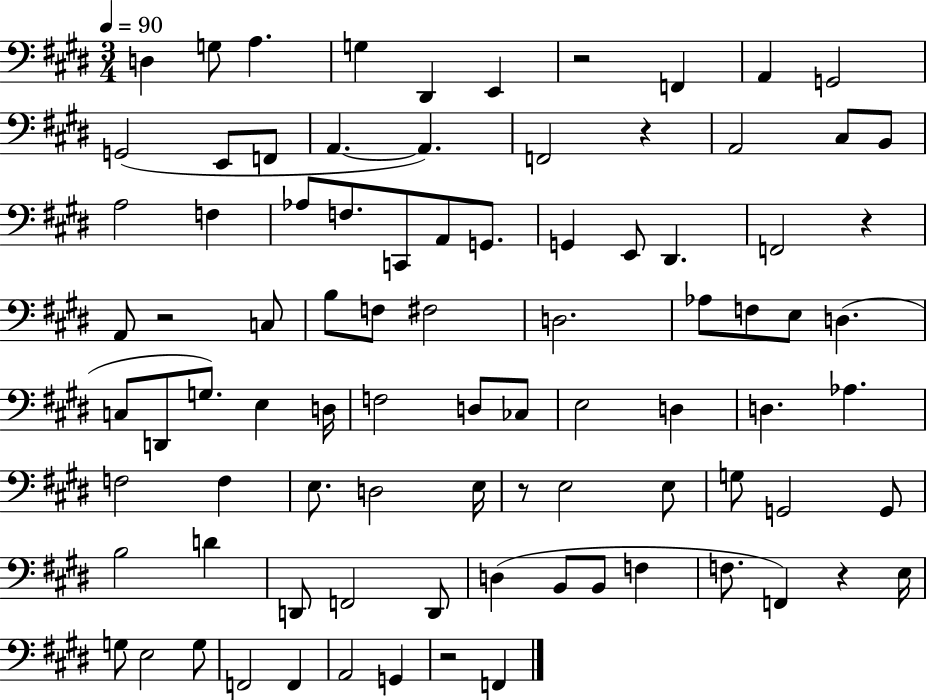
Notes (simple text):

D3/q G3/e A3/q. G3/q D#2/q E2/q R/h F2/q A2/q G2/h G2/h E2/e F2/e A2/q. A2/q. F2/h R/q A2/h C#3/e B2/e A3/h F3/q Ab3/e F3/e. C2/e A2/e G2/e. G2/q E2/e D#2/q. F2/h R/q A2/e R/h C3/e B3/e F3/e F#3/h D3/h. Ab3/e F3/e E3/e D3/q. C3/e D2/e G3/e. E3/q D3/s F3/h D3/e Cb3/e E3/h D3/q D3/q. Ab3/q. F3/h F3/q E3/e. D3/h E3/s R/e E3/h E3/e G3/e G2/h G2/e B3/h D4/q D2/e F2/h D2/e D3/q B2/e B2/e F3/q F3/e. F2/q R/q E3/s G3/e E3/h G3/e F2/h F2/q A2/h G2/q R/h F2/q